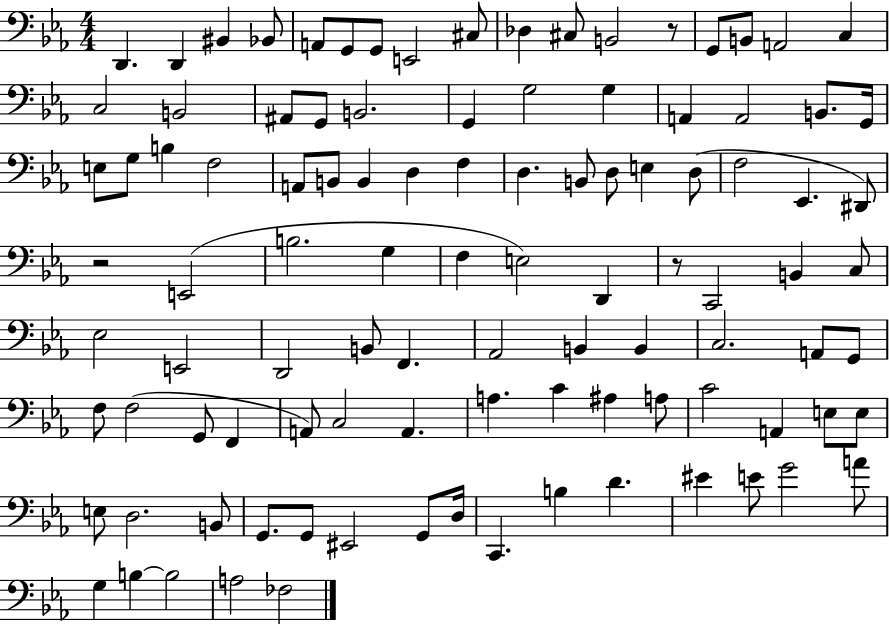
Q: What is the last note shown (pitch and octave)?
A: Fb3